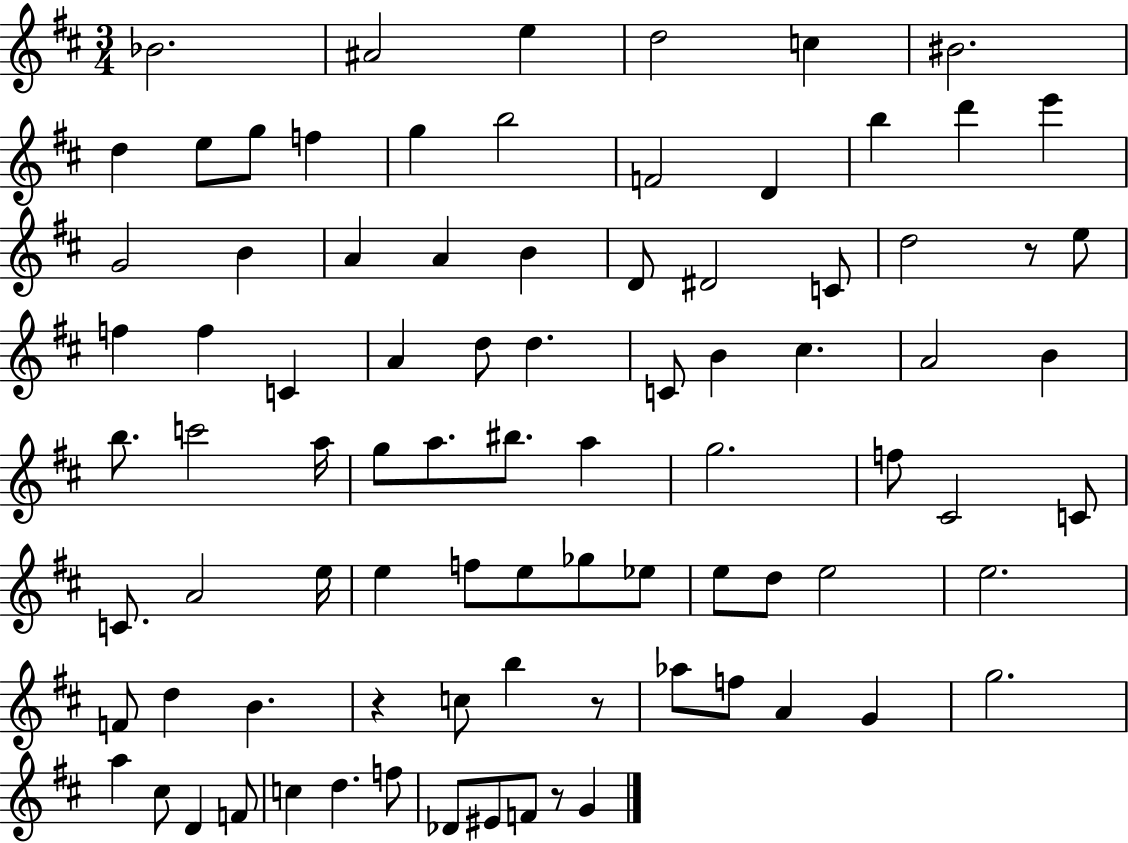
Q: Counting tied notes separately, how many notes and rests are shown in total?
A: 86